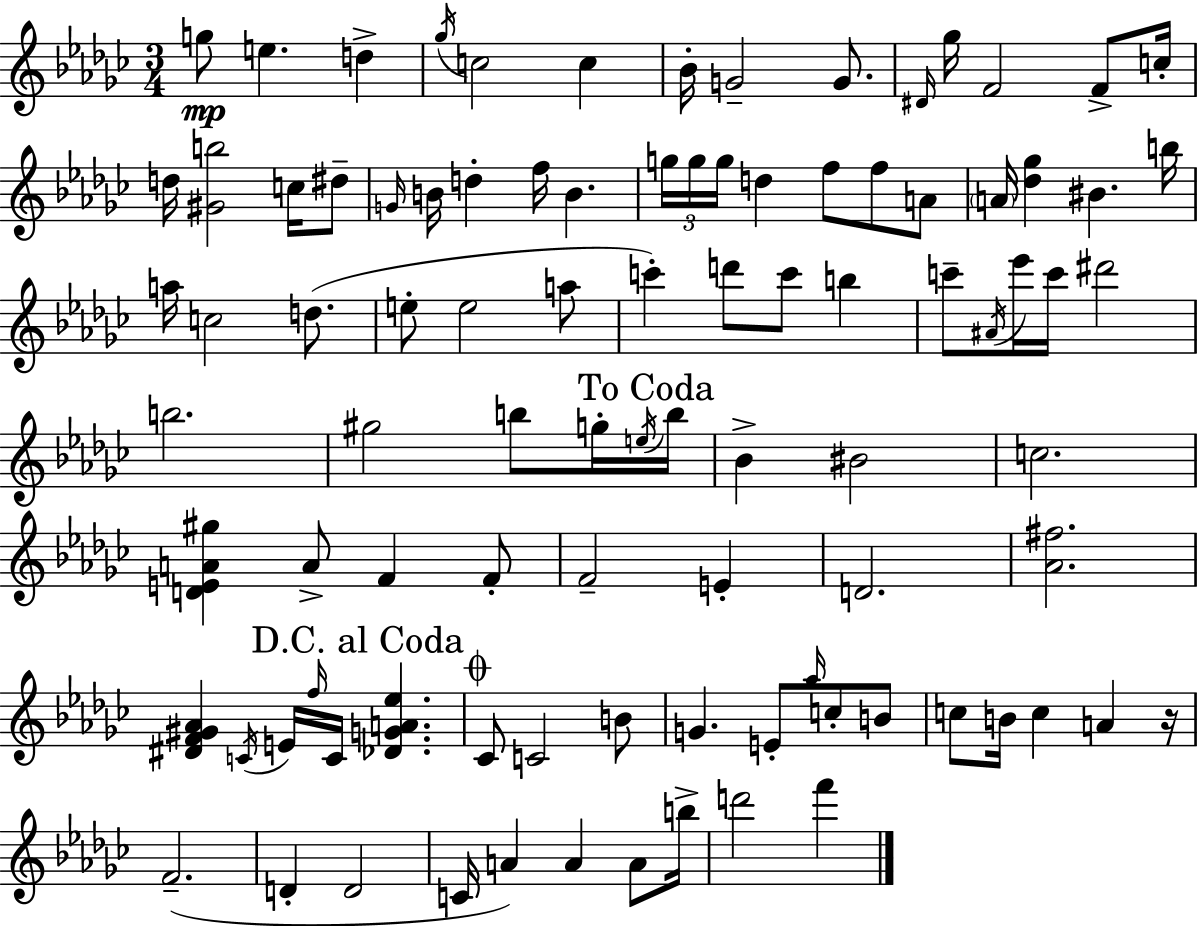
{
  \clef treble
  \numericTimeSignature
  \time 3/4
  \key ees \minor
  g''8\mp e''4. d''4-> | \acciaccatura { ges''16 } c''2 c''4 | bes'16-. g'2-- g'8. | \grace { dis'16 } ges''16 f'2 f'8-> c''16-. | \break d''16 <gis' b''>2 c''16 dis''8-- | \grace { g'16 } b'16 d''4-. f''16 b'4. | \tuplet 3/2 { g''16 g''16 g''16 } d''4 f''8 f''8 a'8 | \parenthesize a'16 <des'' ges''>4 bis'4. b''16 | \break a''16 c''2 d''8.( | e''8-. e''2 a''8 | c'''4-.) d'''8 c'''8 b''4 | c'''8-- \acciaccatura { ais'16 } ees'''16 c'''16 dis'''2 | \break b''2. | gis''2 b''8 g''16-. \acciaccatura { e''16 } b''16 | \once \override Score.RehearsalMark.break-visibility = #begin-of-line-invisible \once \override Score.RehearsalMark.self-alignment-X = #RIGHT \mark "To Coda" bes'4-> bis'2 | c''2. | \break <d' e' a' gis''>4 a'8-> f'4 f'8-. | f'2-- e'4-. | d'2. | <aes' fis''>2. | \break <dis' f' gis' aes'>4 \acciaccatura { c'16 } e'16 \grace { f''16 } c'16 <des' g' a' ees''>4. | \once \override Score.RehearsalMark.break-visibility = #begin-of-line-invisible \once \override Score.RehearsalMark.self-alignment-X = #RIGHT \mark "D.C. al Coda" <>^\markup { \musicglyph "scripts.coda" } ces'8 c'2 b'8 | g'4. e'8-. \grace { aes''16 } c''8-. b'8 | c''8 b'16 c''4 a'4 r16 | \break f'2.--( | d'4-. d'2 | c'16 a'4) a'4 a'8 b''16-> | d'''2 f'''4 | \break \bar "|."
}